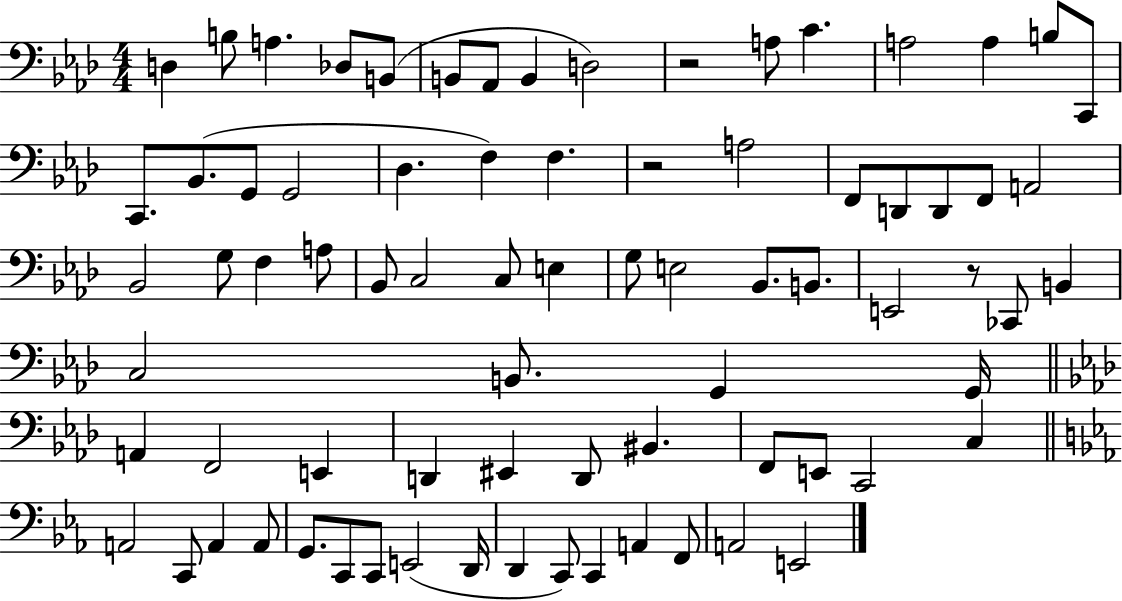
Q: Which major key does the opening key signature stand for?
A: Ab major